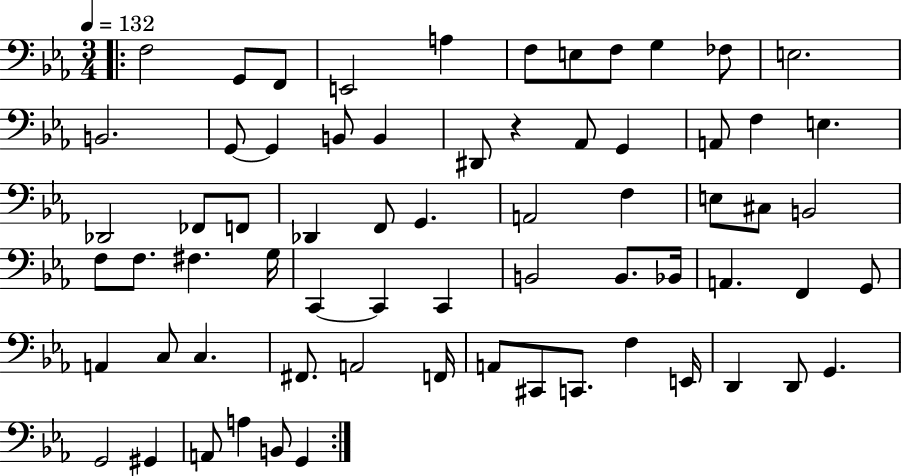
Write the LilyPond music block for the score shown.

{
  \clef bass
  \numericTimeSignature
  \time 3/4
  \key ees \major
  \tempo 4 = 132
  \repeat volta 2 { \bar ".|:" f2 g,8 f,8 | e,2 a4 | f8 e8 f8 g4 fes8 | e2. | \break b,2. | g,8~ g,4 b,8 b,4 | dis,8 r4 aes,8 g,4 | a,8 f4 e4. | \break des,2 fes,8 f,8 | des,4 f,8 g,4. | a,2 f4 | e8 cis8 b,2 | \break f8 f8. fis4. g16 | c,4~ c,4 c,4 | b,2 b,8. bes,16 | a,4. f,4 g,8 | \break a,4 c8 c4. | fis,8. a,2 f,16 | a,8 cis,8 c,8. f4 e,16 | d,4 d,8 g,4. | \break g,2 gis,4 | a,8 a4 b,8 g,4 | }
}